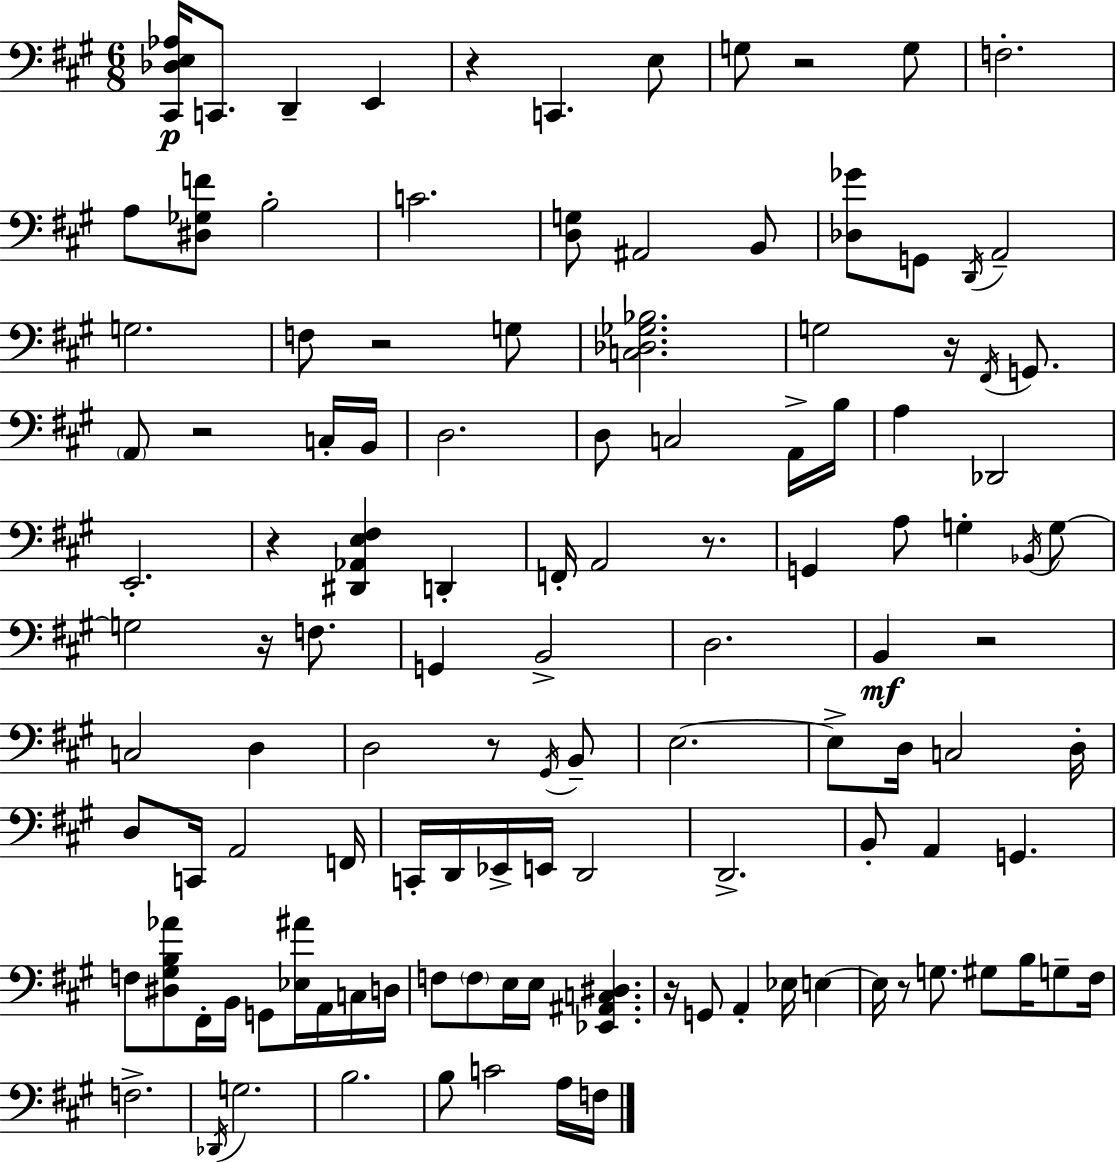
{
  \clef bass
  \numericTimeSignature
  \time 6/8
  \key a \major
  <cis, des e aes>16\p c,8. d,4-- e,4 | r4 c,4. e8 | g8 r2 g8 | f2.-. | \break a8 <dis ges f'>8 b2-. | c'2. | <d g>8 ais,2 b,8 | <des ges'>8 g,8 \acciaccatura { d,16 } a,2-- | \break g2. | f8 r2 g8 | <c des ges bes>2. | g2 r16 \acciaccatura { fis,16 } g,8. | \break \parenthesize a,8 r2 c16-. b,16 | d2. | d8 c2 a,16-> b16 | a4 des,2 | \break e,2.-. | r4 <dis, aes, e fis>4 d,4-. | f,16-. a,2 r8. | g,4 a8 g4-. \acciaccatura { bes,16 } g8~ | \break g2 r16 f8. | g,4 b,2-> | d2. | b,4\mf r2 | \break c2 d4 | d2 r8 \acciaccatura { gis,16 } b,8-- | e2.~ | e8-> d16 c2 d16-. | \break d8 c,16 a,2 f,16 | c,16-. d,16 ees,16-> e,16 d,2 | d,2.-> | b,8-. a,4 g,4. | \break f8 <dis gis b aes'>8 fis,16-. b,16 g,8 <ees ais'>16 a,16 c16 d16 | f8 \parenthesize f8 e16 e16 <ees, ais, c dis>4. | r16 g,8 a,4-. ees16 e4~ | e16 r8 g8. gis8 b16 g8-- fis16 | \break f2.-> | \acciaccatura { des,16 } g2. | b2. | b8 c'2 a16 f16 | \break \bar "|."
}